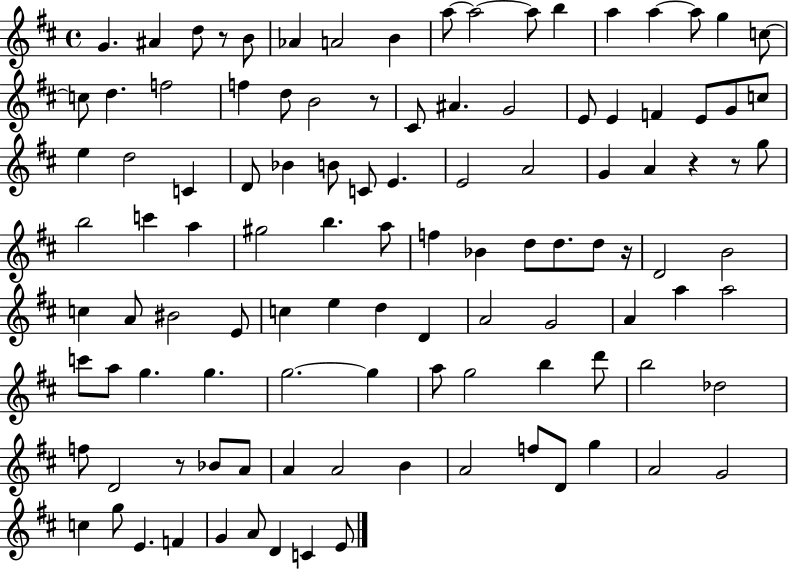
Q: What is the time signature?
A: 4/4